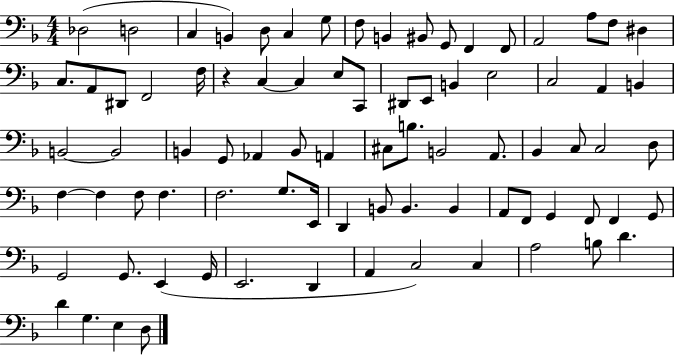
X:1
T:
M:4/4
L:1/8
K:F clef=bass
(_D,4 =D,4 | C,2 =B,,2) D, C,2 G, | F, =B,,2 ^B,, G,, F,,2 F,, | A,,4 A, F, ^D,2 |
C,3/2 A,, ^D,, F,,4 F,/2 | z2 C,2- C,2 E, C,, | ^D,, E,, =B,,2 E,4 | C,4 A,,2 =B,,2 |
=B,,4- =B,,4 | =B,,2 G,, _A,,2 =B,, =A,,2 | ^C, =B,3/2 =B,,4 A,,3/2 | B,,2 C, C,4 D, |
F,2- F,2 F, F,3 | F,6 G,3/2 E,,/2 | D,,2 =B,, =B,,3 =B,,2 | A,, F,, G,,2 F,, F,,2 G,, |
G,,4 G,,3/2 (E,,2 G,,/2 | E,,6 D,,2 | A,,2 C,4) C,2 | A,4 =B, D3 |
D2 G,3 E,2 D, |]